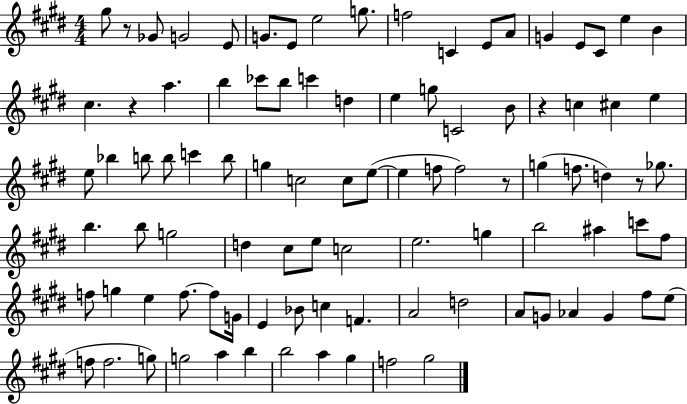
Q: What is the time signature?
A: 4/4